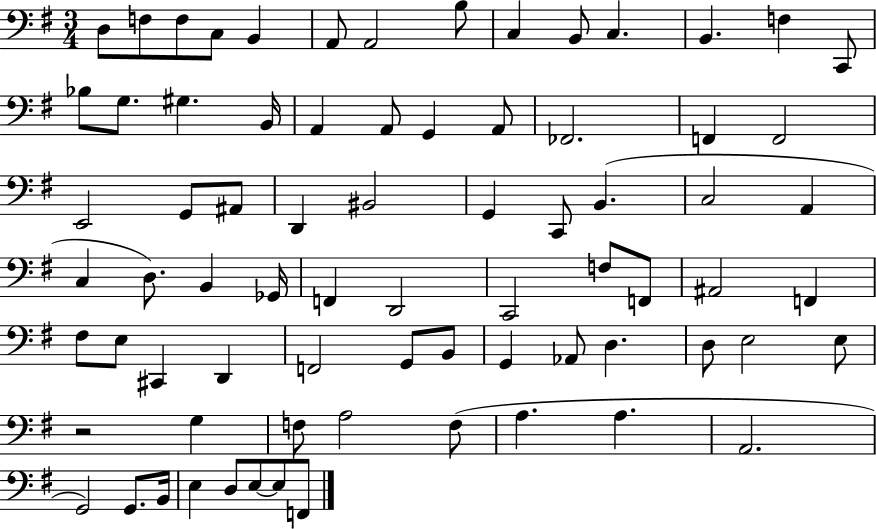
D3/e F3/e F3/e C3/e B2/q A2/e A2/h B3/e C3/q B2/e C3/q. B2/q. F3/q C2/e Bb3/e G3/e. G#3/q. B2/s A2/q A2/e G2/q A2/e Fb2/h. F2/q F2/h E2/h G2/e A#2/e D2/q B#2/h G2/q C2/e B2/q. C3/h A2/q C3/q D3/e. B2/q Gb2/s F2/q D2/h C2/h F3/e F2/e A#2/h F2/q F#3/e E3/e C#2/q D2/q F2/h G2/e B2/e G2/q Ab2/e D3/q. D3/e E3/h E3/e R/h G3/q F3/e A3/h F3/e A3/q. A3/q. A2/h. G2/h G2/e. B2/s E3/q D3/e E3/e E3/e F2/e